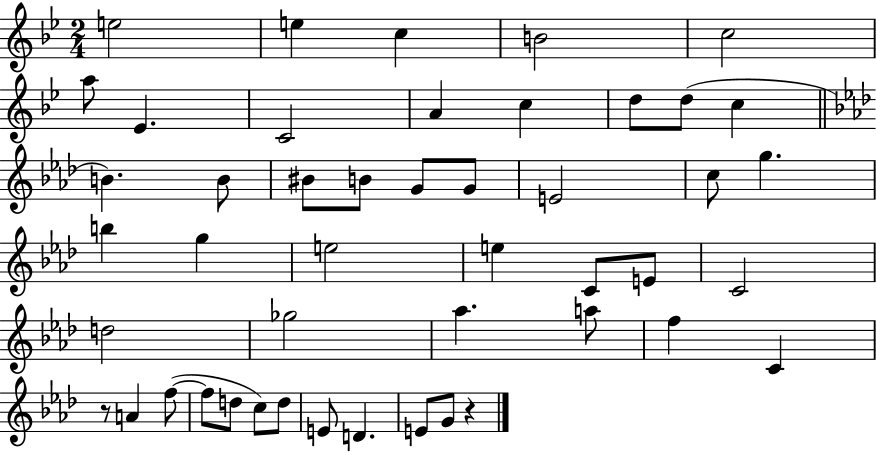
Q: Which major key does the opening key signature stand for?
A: Bb major